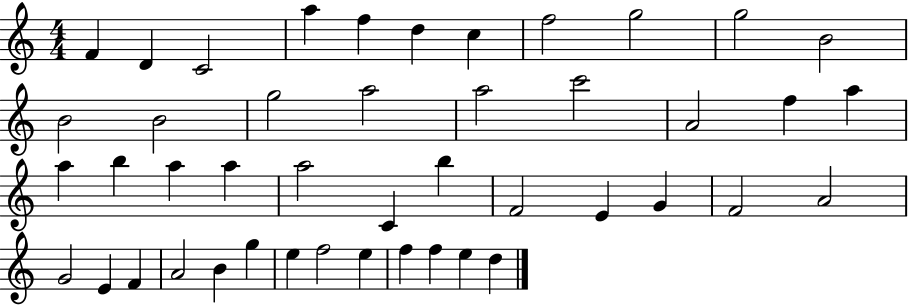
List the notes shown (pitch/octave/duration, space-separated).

F4/q D4/q C4/h A5/q F5/q D5/q C5/q F5/h G5/h G5/h B4/h B4/h B4/h G5/h A5/h A5/h C6/h A4/h F5/q A5/q A5/q B5/q A5/q A5/q A5/h C4/q B5/q F4/h E4/q G4/q F4/h A4/h G4/h E4/q F4/q A4/h B4/q G5/q E5/q F5/h E5/q F5/q F5/q E5/q D5/q